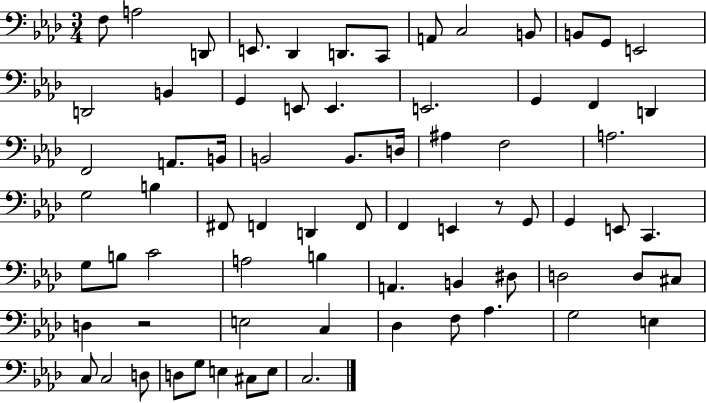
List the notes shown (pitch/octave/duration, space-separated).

F3/e A3/h D2/e E2/e. Db2/q D2/e. C2/e A2/e C3/h B2/e B2/e G2/e E2/h D2/h B2/q G2/q E2/e E2/q. E2/h. G2/q F2/q D2/q F2/h A2/e. B2/s B2/h B2/e. D3/s A#3/q F3/h A3/h. G3/h B3/q F#2/e F2/q D2/q F2/e F2/q E2/q R/e G2/e G2/q E2/e C2/q. G3/e B3/e C4/h A3/h B3/q A2/q. B2/q D#3/e D3/h D3/e C#3/e D3/q R/h E3/h C3/q Db3/q F3/e Ab3/q. G3/h E3/q C3/e C3/h D3/e D3/e G3/e E3/q C#3/e E3/e C3/h.